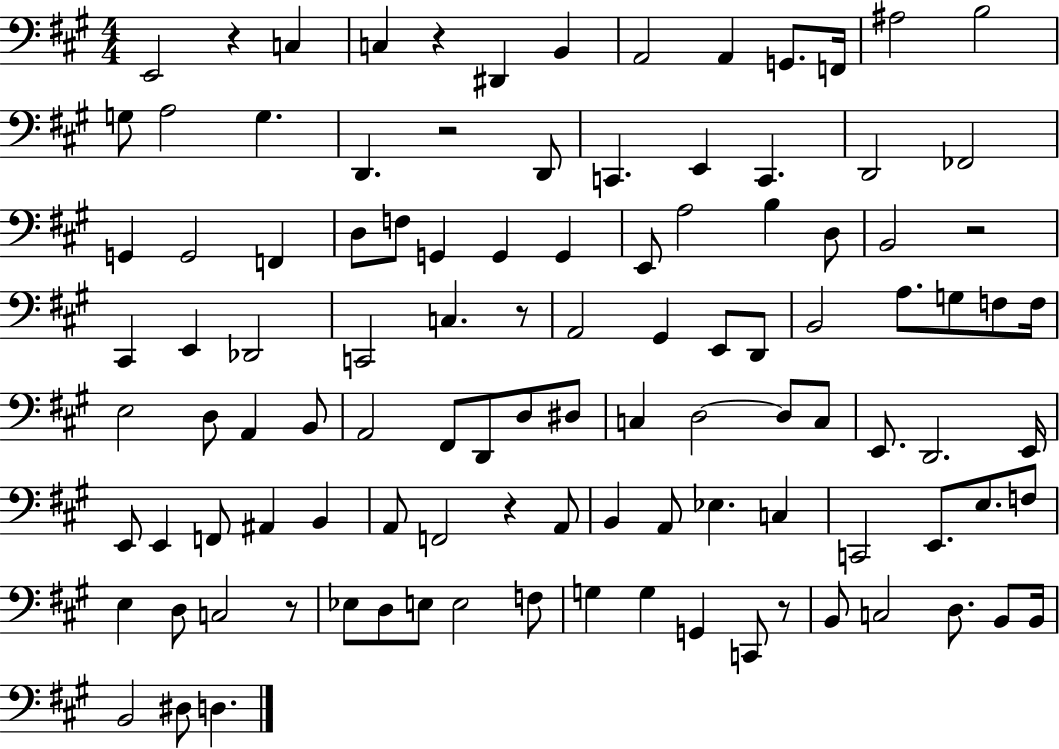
E2/h R/q C3/q C3/q R/q D#2/q B2/q A2/h A2/q G2/e. F2/s A#3/h B3/h G3/e A3/h G3/q. D2/q. R/h D2/e C2/q. E2/q C2/q. D2/h Fb2/h G2/q G2/h F2/q D3/e F3/e G2/q G2/q G2/q E2/e A3/h B3/q D3/e B2/h R/h C#2/q E2/q Db2/h C2/h C3/q. R/e A2/h G#2/q E2/e D2/e B2/h A3/e. G3/e F3/e F3/s E3/h D3/e A2/q B2/e A2/h F#2/e D2/e D3/e D#3/e C3/q D3/h D3/e C3/e E2/e. D2/h. E2/s E2/e E2/q F2/e A#2/q B2/q A2/e F2/h R/q A2/e B2/q A2/e Eb3/q. C3/q C2/h E2/e. E3/e. F3/e E3/q D3/e C3/h R/e Eb3/e D3/e E3/e E3/h F3/e G3/q G3/q G2/q C2/e R/e B2/e C3/h D3/e. B2/e B2/s B2/h D#3/e D3/q.